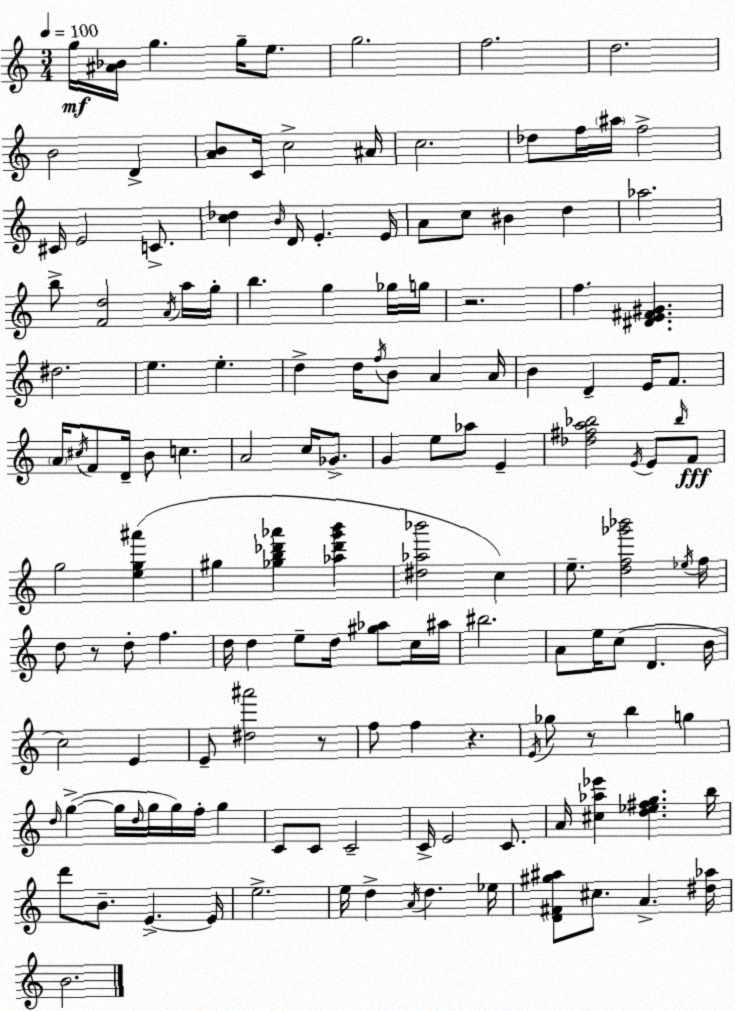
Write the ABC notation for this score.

X:1
T:
M:3/4
L:1/8
Q:1/4=100
K:Am
!mf!g/2 [^A_B]/2 g3 !tenuto!g/2 e3/2 | g6 | f6 | d6 |
B4 !accent!D2 | [AB] C/2 !accent!c4 ^A/2 | c6 | _d f/2 ^a/2 !accent!f4 |
^C/2 E4 !accent!=C3/2 | [c_d]2 {B/2} =D/2 .E3 E/2 | A c ^B2 d2 | _a6 |
!accent!b [Fd]4 {/A/2} a/2 .g/2 | b3 g2 _g/2 =g/2 | z6 | f3 [^DE^F^G]3 |
^d6 | e3 .e3 | !accent!d2 d/2 {/f/2} B A2 A/2 | B2 !tenuto!D2 E/2 F3/2 |
A/2 {/^c/2} F !tenuto!D/2 B =c3 | A4 c/2 !accent!_G3/2 | G2 e _a !tenuto!E2 | [_d^fa_b]4 {/E/2} E {_b/2} !fff!=F |
g4 ([eg^a']2 | ^g2 [_gb_d'_a']2 [_a_d'=g'b']2 | [^d_a_b']4 c2) | !tenuto!e3/2 [df_g'_b']4 {/_e/2} f/2 |
d z .d f3 | d/2 d2 !tenuto!e d/2 [^g_a] c/2 ^a/2 | ^b6 | A e/2 (c D3 B/2 |
c4) E2 | !tenuto!E [^d^a']4 z | f f2 z3 | {/E/2} _g z b2 =g2 |
{d/2} (!accent!g2- g/2 {d/2} g/2 g/2) .f/2 g2 | C C !tenuto!C4 | !accent!C/2 E4 C3/2 | A/2 [^c_a_e']2 [d_e^fg]3 b/2 |
d' !tenuto!B3/2 !accent!E3- E/2 | !accent!e6 | e/2 !accent!d2 {/A/2} d3 _e/2 | [D^F^g^a] ^c3/2 !accent!=A3 [^d_a]/2 |
B6 |]